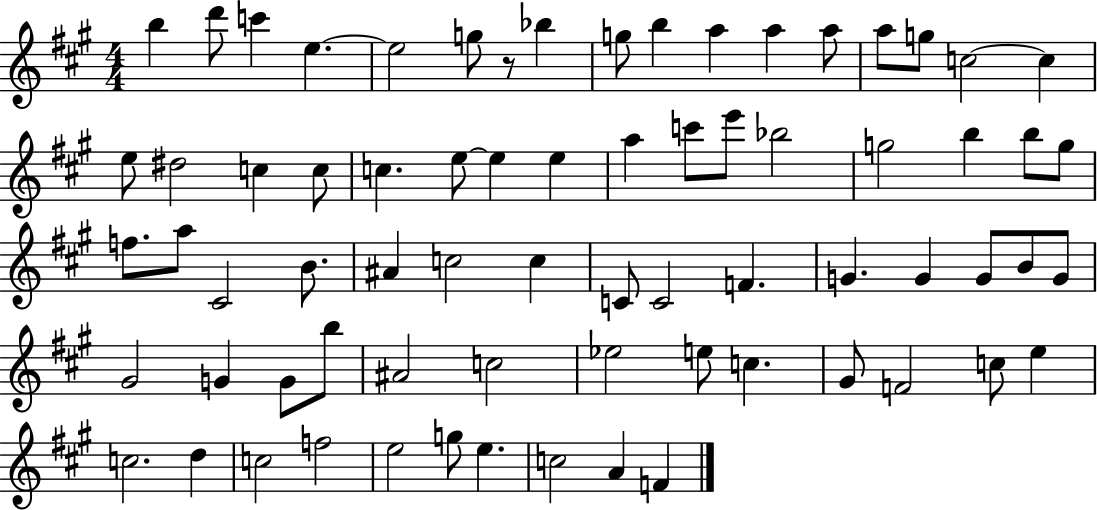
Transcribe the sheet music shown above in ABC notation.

X:1
T:
M:4/4
L:1/8
K:A
b2 d' =c'2 e3- | e4 =g z _b2 | =g b2 a2 a2 a | a =g =c4- =c2 |
e ^d4 =c2 =c | =c3 e- e2 e2 | a2 =c' e' _b4 | =g4 b2 b =g |
=f3/2 a C4 B3/2 | ^A2 =c4 =c2 | =C =C4 =F3 | =G3 =G2 =G B =G |
G4 =G2 =G b | ^A4 =c4 | _e4 =e =c3 | G =F4 =c e2 |
=c6 d2 | =c4 =f4 | e4 =g e3 | =c4 A2 =F2 |]